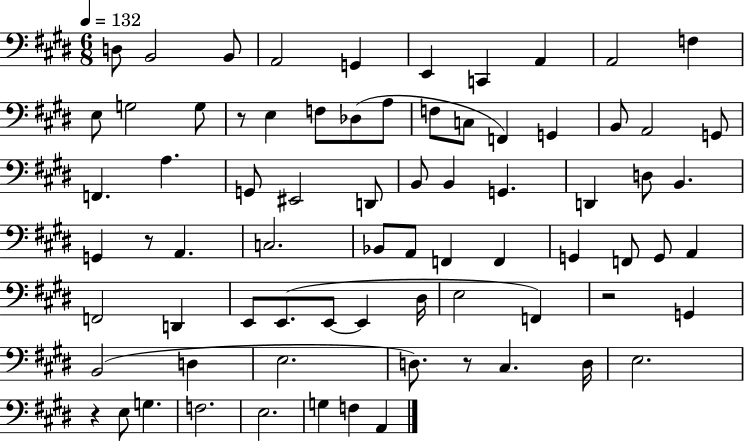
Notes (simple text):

D3/e B2/h B2/e A2/h G2/q E2/q C2/q A2/q A2/h F3/q E3/e G3/h G3/e R/e E3/q F3/e Db3/e A3/e F3/e C3/e F2/q G2/q B2/e A2/h G2/e F2/q. A3/q. G2/e E#2/h D2/e B2/e B2/q G2/q. D2/q D3/e B2/q. G2/q R/e A2/q. C3/h. Bb2/e A2/e F2/q F2/q G2/q F2/e G2/e A2/q F2/h D2/q E2/e E2/e. E2/e E2/q D#3/s E3/h F2/q R/h G2/q B2/h D3/q E3/h. D3/e. R/e C#3/q. D3/s E3/h. R/q E3/e G3/q. F3/h. E3/h. G3/q F3/q A2/q